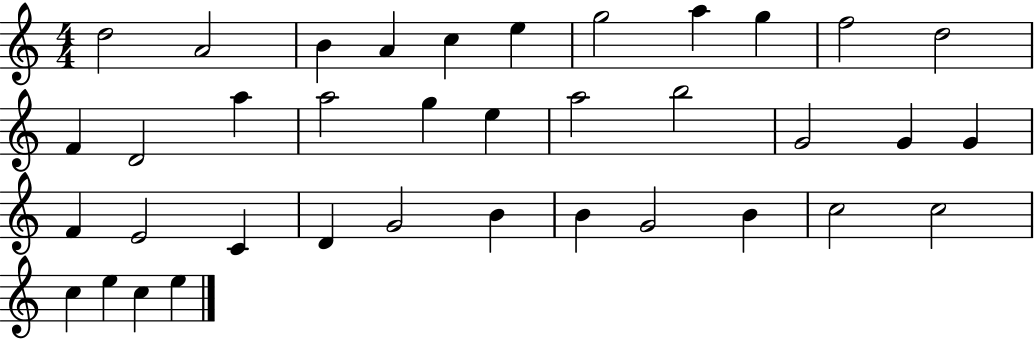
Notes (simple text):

D5/h A4/h B4/q A4/q C5/q E5/q G5/h A5/q G5/q F5/h D5/h F4/q D4/h A5/q A5/h G5/q E5/q A5/h B5/h G4/h G4/q G4/q F4/q E4/h C4/q D4/q G4/h B4/q B4/q G4/h B4/q C5/h C5/h C5/q E5/q C5/q E5/q